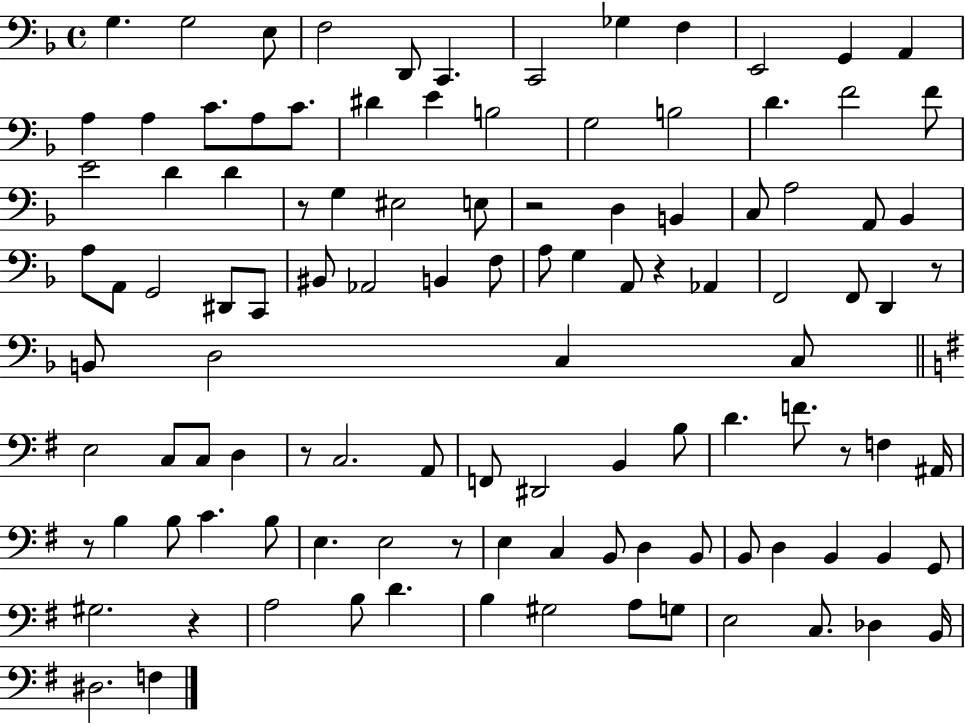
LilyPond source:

{
  \clef bass
  \time 4/4
  \defaultTimeSignature
  \key f \major
  g4. g2 e8 | f2 d,8 c,4. | c,2 ges4 f4 | e,2 g,4 a,4 | \break a4 a4 c'8. a8 c'8. | dis'4 e'4 b2 | g2 b2 | d'4. f'2 f'8 | \break e'2 d'4 d'4 | r8 g4 eis2 e8 | r2 d4 b,4 | c8 a2 a,8 bes,4 | \break a8 a,8 g,2 dis,8 c,8 | bis,8 aes,2 b,4 f8 | a8 g4 a,8 r4 aes,4 | f,2 f,8 d,4 r8 | \break b,8 d2 c4 c8 | \bar "||" \break \key e \minor e2 c8 c8 d4 | r8 c2. a,8 | f,8 dis,2 b,4 b8 | d'4. f'8. r8 f4 ais,16 | \break r8 b4 b8 c'4. b8 | e4. e2 r8 | e4 c4 b,8 d4 b,8 | b,8 d4 b,4 b,4 g,8 | \break gis2. r4 | a2 b8 d'4. | b4 gis2 a8 g8 | e2 c8. des4 b,16 | \break dis2. f4 | \bar "|."
}